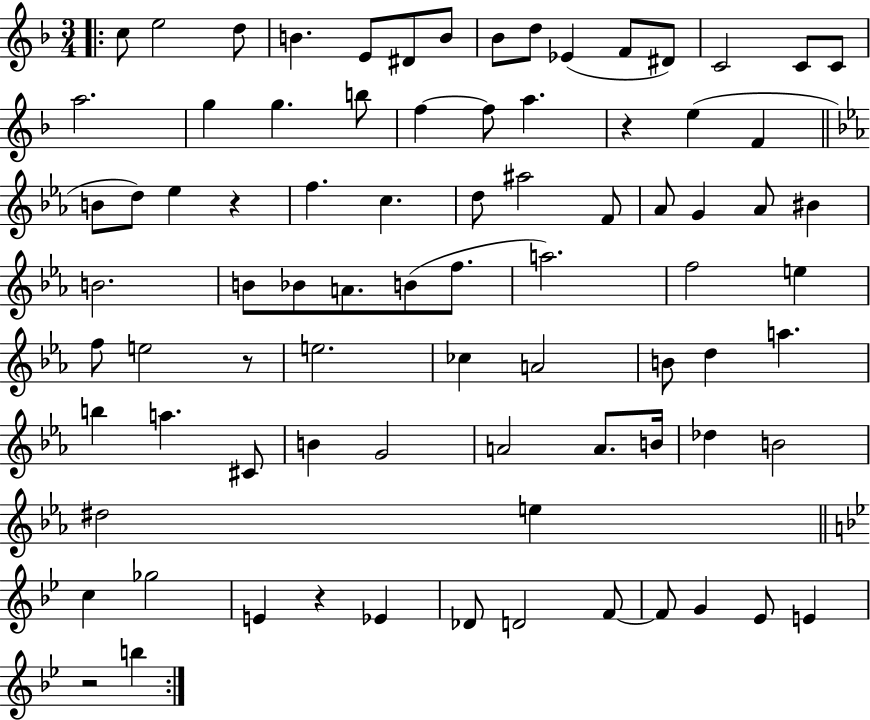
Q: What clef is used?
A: treble